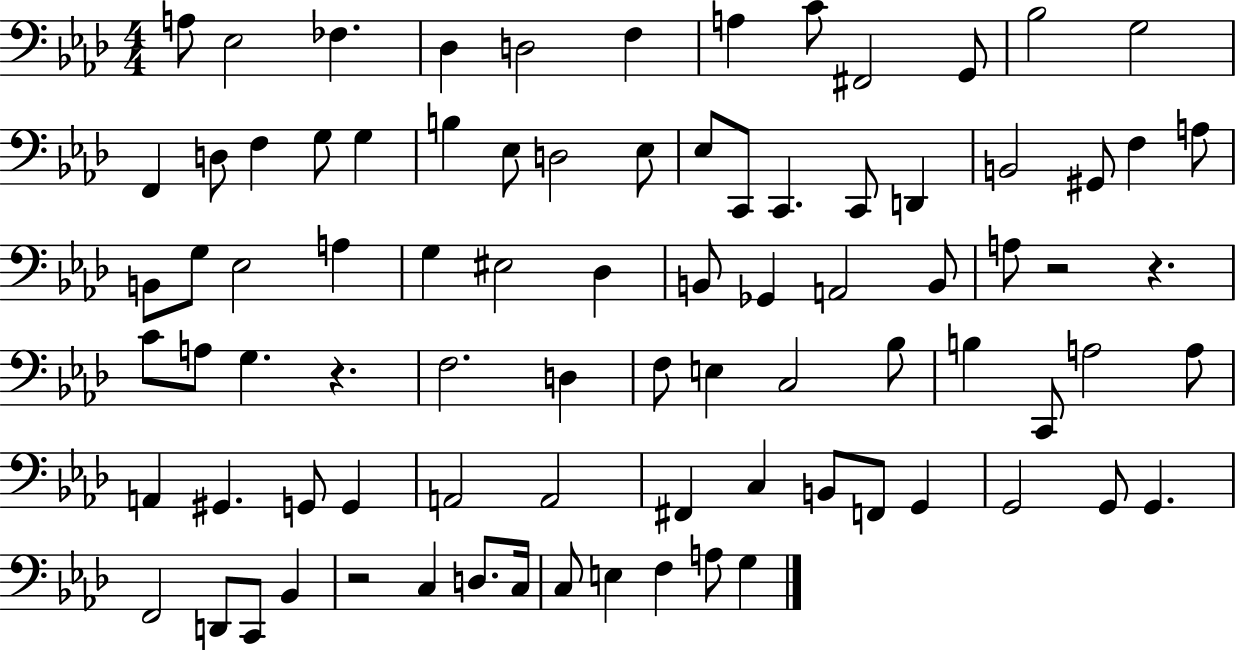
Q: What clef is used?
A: bass